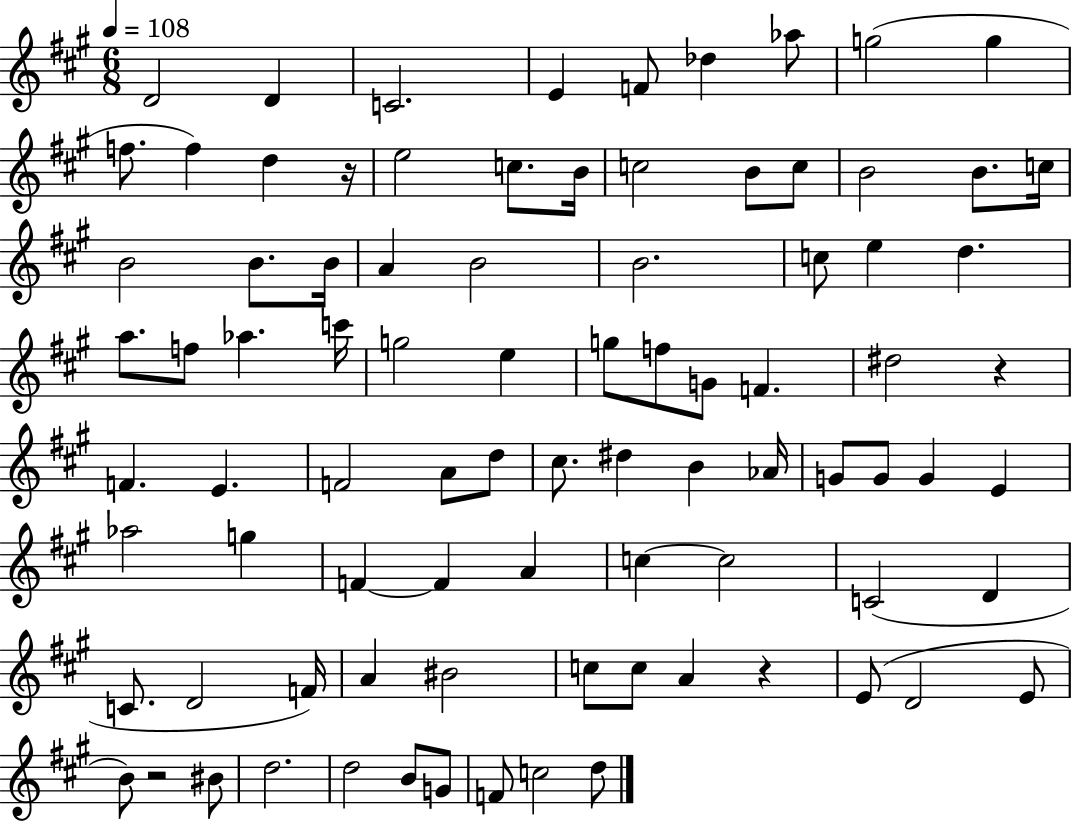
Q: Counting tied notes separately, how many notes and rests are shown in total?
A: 87